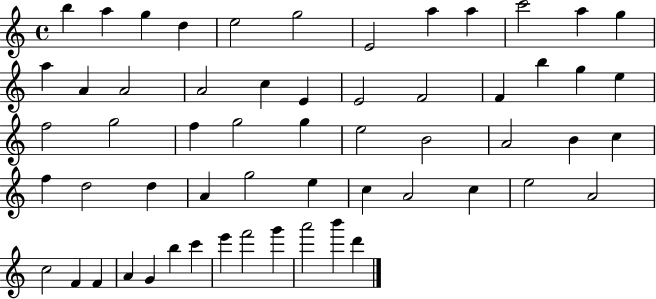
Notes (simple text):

B5/q A5/q G5/q D5/q E5/h G5/h E4/h A5/q A5/q C6/h A5/q G5/q A5/q A4/q A4/h A4/h C5/q E4/q E4/h F4/h F4/q B5/q G5/q E5/q F5/h G5/h F5/q G5/h G5/q E5/h B4/h A4/h B4/q C5/q F5/q D5/h D5/q A4/q G5/h E5/q C5/q A4/h C5/q E5/h A4/h C5/h F4/q F4/q A4/q G4/q B5/q C6/q E6/q F6/h G6/q A6/h B6/q D6/q